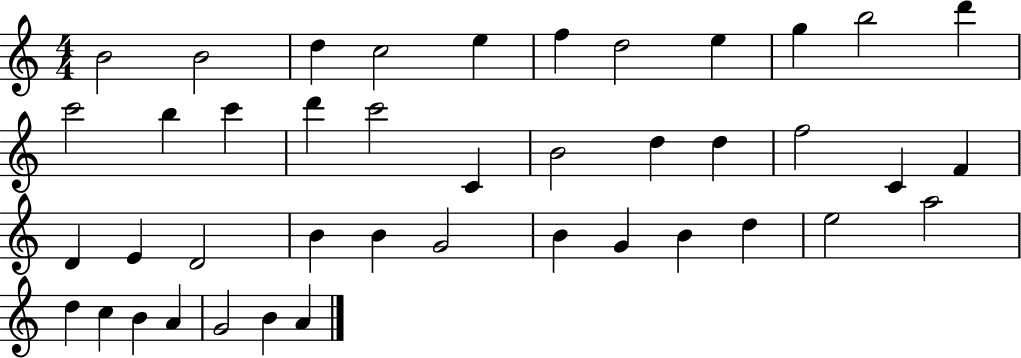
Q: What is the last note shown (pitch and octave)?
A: A4